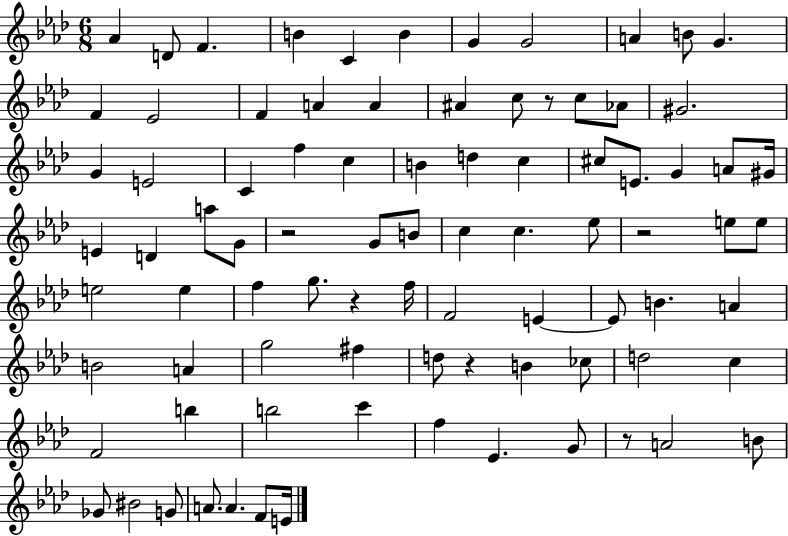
X:1
T:
M:6/8
L:1/8
K:Ab
A2 =D F3 | =B2 C2 =B2 | G2 G4 | =A2 =B G3 |
F2 E4 | F2 =A2 =A2 | ^A2 c z c _A | ^G6 |
G2 =E4 | C2 f2 c2 | =B2 =d2 c2 | ^c =E3/2 G2 =A ^G/2 |
=E2 =D2 =a G | z4 G =B | c2 c3 e | z4 =e =e |
=e4 =e2 | f2 g3/2 z2 f/2 | F4 =E2- | =E =B3 =A2 |
=B4 =A2 | g4 ^f2 | =d z2 =B2 _c | =d4 c2 |
F4 =b2 | =b4 c'2 | f2 E3 G | z =A4 =B |
_G ^B4 =G | =A3/2 =A3 F =E/2 |]